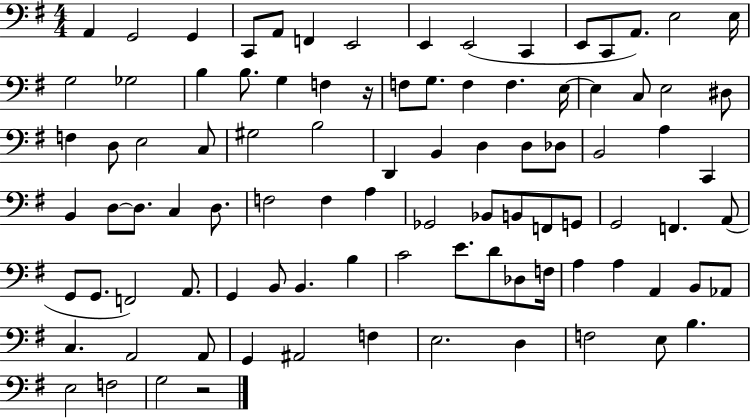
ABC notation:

X:1
T:
M:4/4
L:1/8
K:G clef=bass
A,,2 G,,4 G,,2 | C,, A,, =F,,2 E,,4 | E,,2 (E,,4 C,,2 | E,, C,, A,,3/2) E,4 E,/2 |
G,4 _G,4 | B,2 B,3/2 G,2 =F,2 z/2 | =F, G,3/2 =F,2 =F,3 E,/2- | E,2 C, E,4 ^D, |
=F,2 D, E,4 C, | ^G,4 B,4 | D,,2 B,,2 D,2 D, _D, | B,,4 A,2 C,,2 |
B,,2 D,- D,3/2 C,2 D,3/2 | =F,4 =F,2 A,2 | _G,,4 _B,, =B,, =F,, =G,, | G,,4 =F,,3 (A,, |
G,, G,,3/2 =F,,4) A,,3/2 | G,,2 B,, B,,3 B,2 | C4 E3/2 D _D, =F,/2 | A,2 A,2 A,,2 B,, _A,, |
C,3 A,,4 A,, | G,,2 ^A,,4 =F,2 | E,6 D,2 | =F,4 E, B,3 |
E,4 =F,4 | G,4 z4 |]